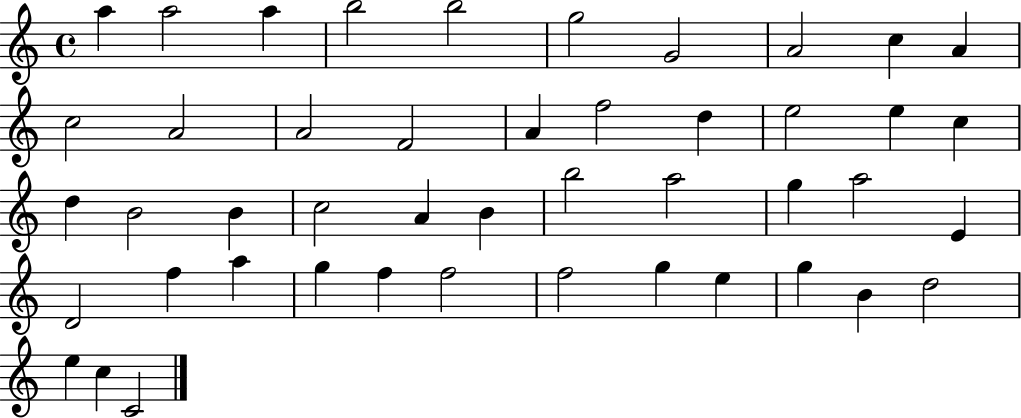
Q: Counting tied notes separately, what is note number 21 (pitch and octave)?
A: D5